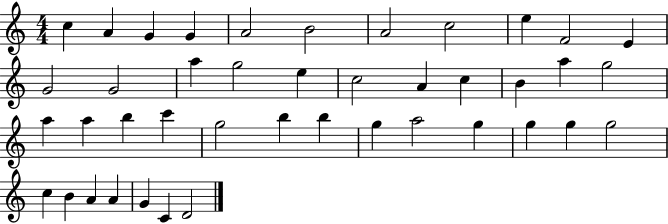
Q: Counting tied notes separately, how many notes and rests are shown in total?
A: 42